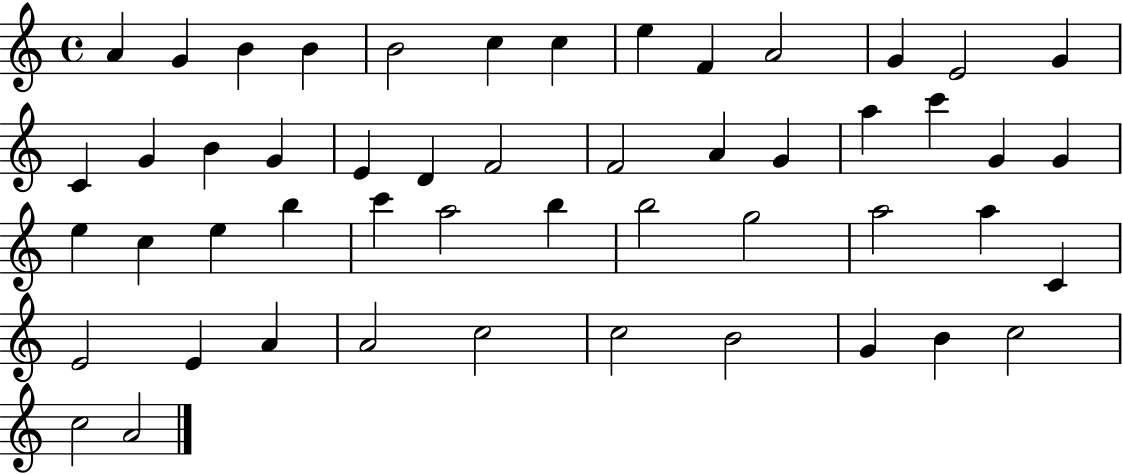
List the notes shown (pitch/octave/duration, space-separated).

A4/q G4/q B4/q B4/q B4/h C5/q C5/q E5/q F4/q A4/h G4/q E4/h G4/q C4/q G4/q B4/q G4/q E4/q D4/q F4/h F4/h A4/q G4/q A5/q C6/q G4/q G4/q E5/q C5/q E5/q B5/q C6/q A5/h B5/q B5/h G5/h A5/h A5/q C4/q E4/h E4/q A4/q A4/h C5/h C5/h B4/h G4/q B4/q C5/h C5/h A4/h